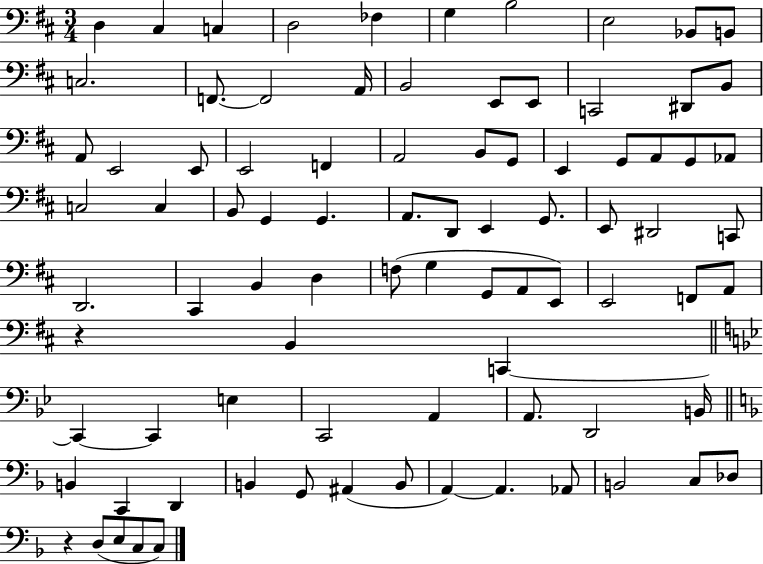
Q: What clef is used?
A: bass